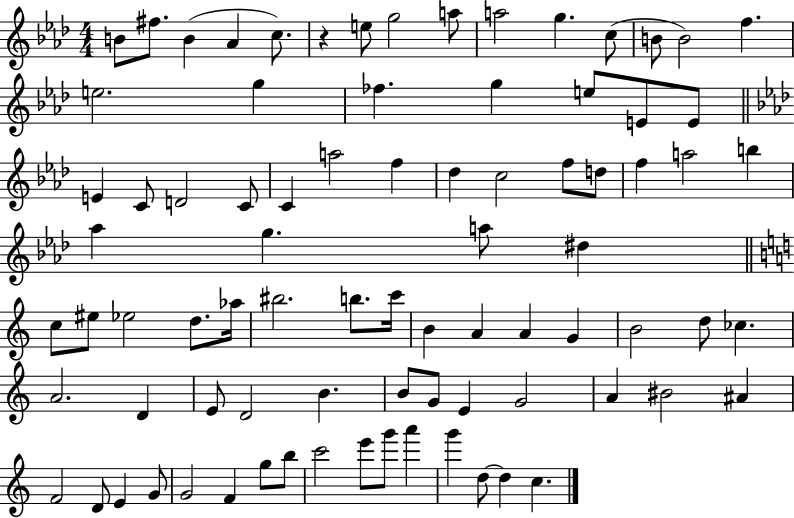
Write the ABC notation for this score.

X:1
T:
M:4/4
L:1/8
K:Ab
=B ^f3/2 (=B2 A2 c3/2) | z2 =e g4 =a | =a4 g3 (c | =B =B4) f3 |
=e6 g2 | _f3 g2 =e =E =E ||
K:Ab
=E2 C =D4 C | C2 =a4 f2 | d2 c4 f =d | f2 =a4 =b2 |
a2 g3 =a ^d2 ||
K:C
c ^e _e4 d3/2 _a/2 | ^b6 =b3/2 c'/2 | B2 A2 A2 G2 | B4 d _c3 |
A6 D2 | E D4 B3 | B G E2 G4 | A2 ^B4 ^A2 |
F4 D E2 G | G4 F2 g b | c'4 e' g' a'2 | g'2 d- d2 c3 |]